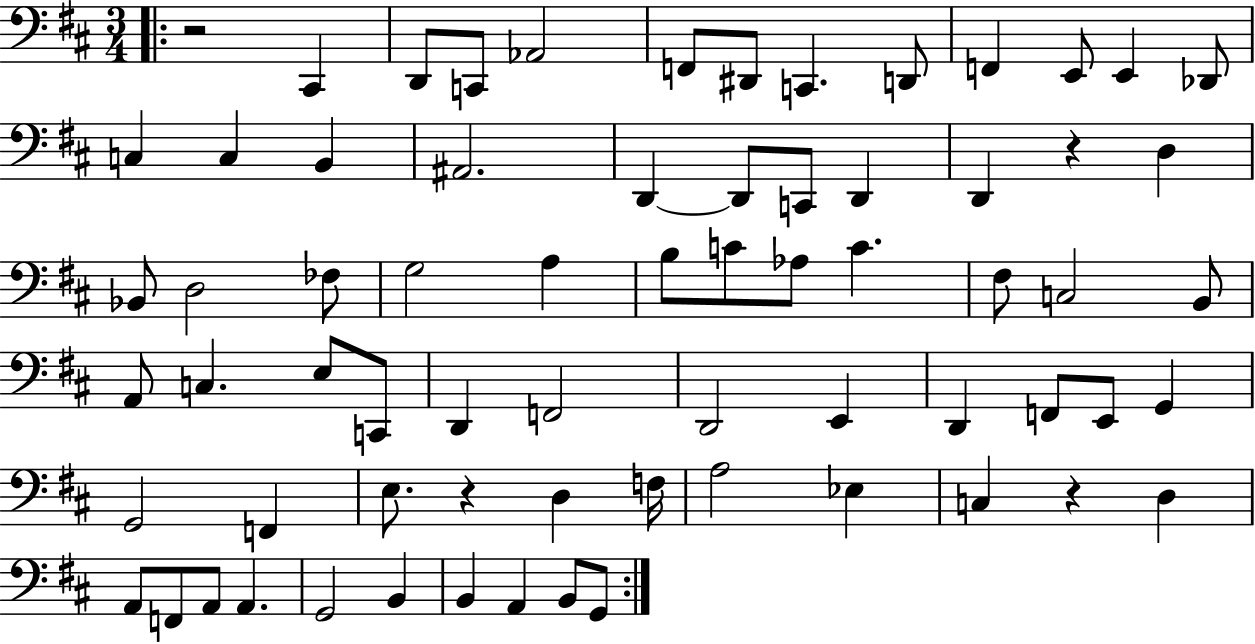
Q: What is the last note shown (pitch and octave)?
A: G2